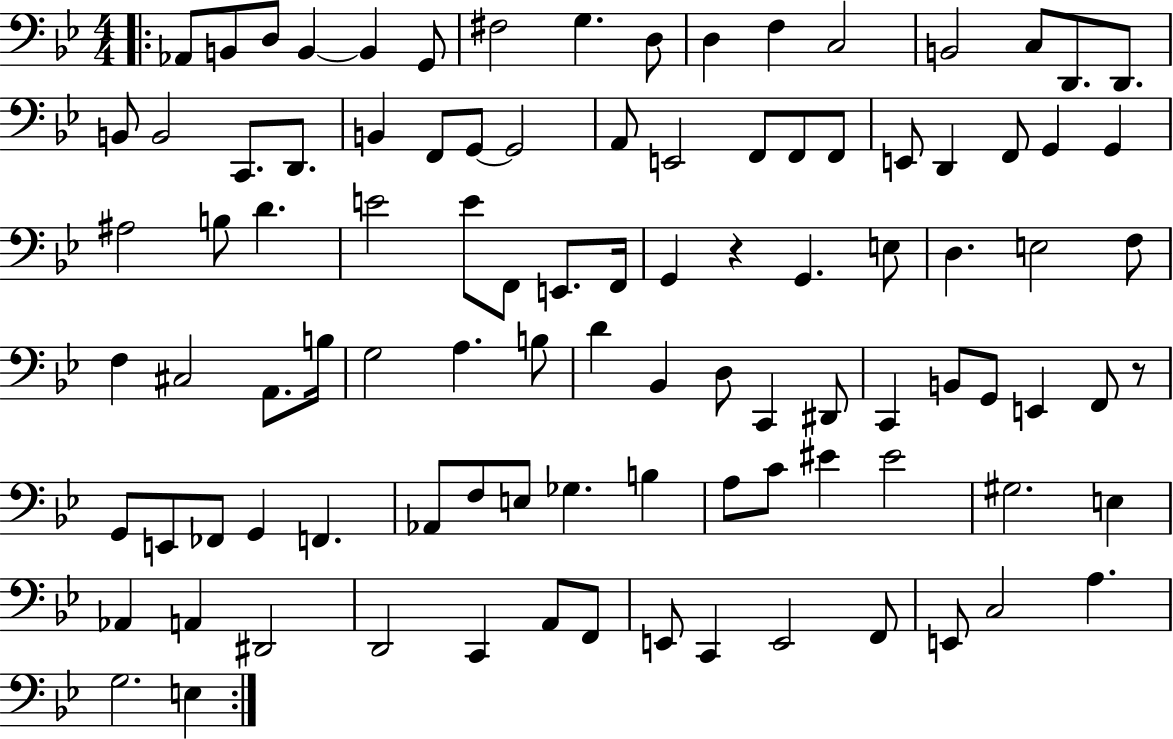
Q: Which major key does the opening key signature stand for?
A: Bb major